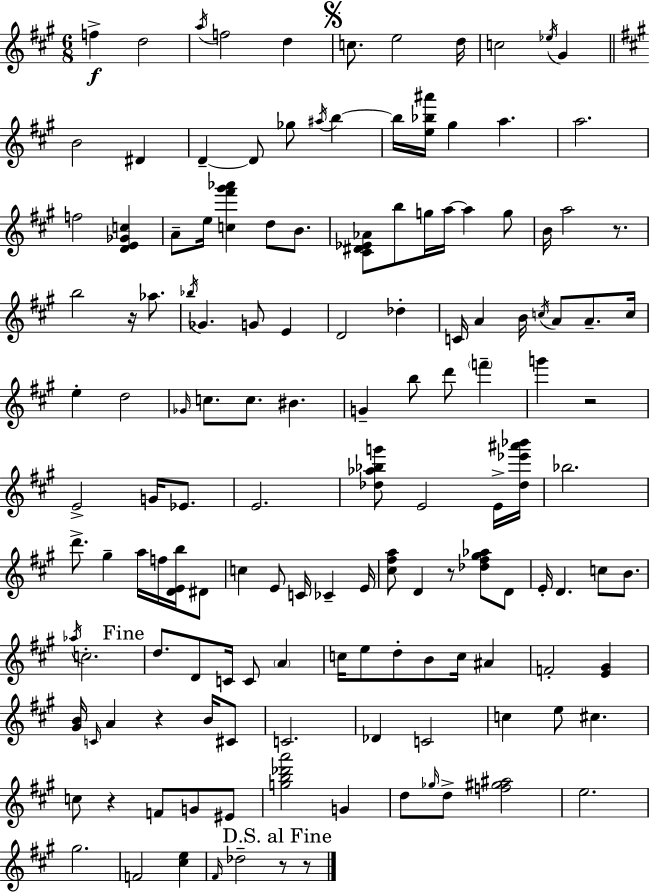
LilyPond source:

{
  \clef treble
  \numericTimeSignature
  \time 6/8
  \key a \major
  f''4->\f d''2 | \acciaccatura { a''16 } f''2 d''4 | \mark \markup { \musicglyph "scripts.segno" } c''8. e''2 d''16 | c''2 \acciaccatura { ees''16 } gis'4 | \break \bar "||" \break \key a \major b'2 dis'4 | d'4--~ d'8 ges''8 \acciaccatura { ais''16 } b''4~ | b''16 <e'' bes'' ais'''>16 gis''4 a''4. | a''2. | \break f''2 <d' e' ges' c''>4 | a'8-- e''16 <c'' fis''' gis''' aes'''>4 d''8 b'8. | <cis' dis' ees' aes'>8 b''8 g''16 a''16~ a''4 g''8 | b'16 a''2 r8. | \break b''2 r16 aes''8. | \acciaccatura { bes''16 } ges'4. g'8 e'4 | d'2 des''4-. | c'16 a'4 b'16 \acciaccatura { c''16 } a'8 a'8.-- c''16 | \break e''4-. d''2 | \grace { ges'16 } c''8. c''8. bis'4. | g'4-- b''8 d'''8 \parenthesize f'''4-- | g'''4 r2 | \break e'2-> g'16 ees'8. | e'2. | <des'' aes'' bes'' g'''>8 e'2 e'16-> <des'' ees''' ais''' bes'''>16 | bes''2. | \break d'''8.-> gis''4-- a''16 f''16 <d' e' b''>16 dis'8 | c''4 e'8 c'16 ces'4-- e'16 | <cis'' fis'' a''>8 d'4 r8 <des'' fis'' gis'' aes''>8 d'8 | e'16-. d'4. c''8 b'8. | \break \acciaccatura { aes''16 } c''2.-. | \once \override Score.RehearsalMark.break-visibility = #begin-of-line-invisible \once \override Score.RehearsalMark.self-alignment-X = #RIGHT \mark "Fine" d''8. d'8 c'16 c'8 \parenthesize a'4 | c''16 e''8 d''8-. b'8 c''16 ais'4 | f'2-. <e' gis'>4 | \break <gis' b'>16 \grace { c'16 } a'4 r4 b'16 cis'8 | c'2. | des'4 c'2 | c''4 e''8 cis''4. | \break c''8 r4 f'8 g'8 eis'8 | <g'' b'' des''' a'''>2 g'4 | d''8 \grace { ges''16 } d''8-> <f'' gis'' ais''>2 | e''2. | \break gis''2. | f'2 <cis'' e''>4 | \grace { fis'16 } des''2-- r8 r8 | \once \override Score.RehearsalMark.break-visibility = #begin-of-line-invisible \once \override Score.RehearsalMark.self-alignment-X = #RIGHT \mark "D.S. al Fine" \bar "|."
}